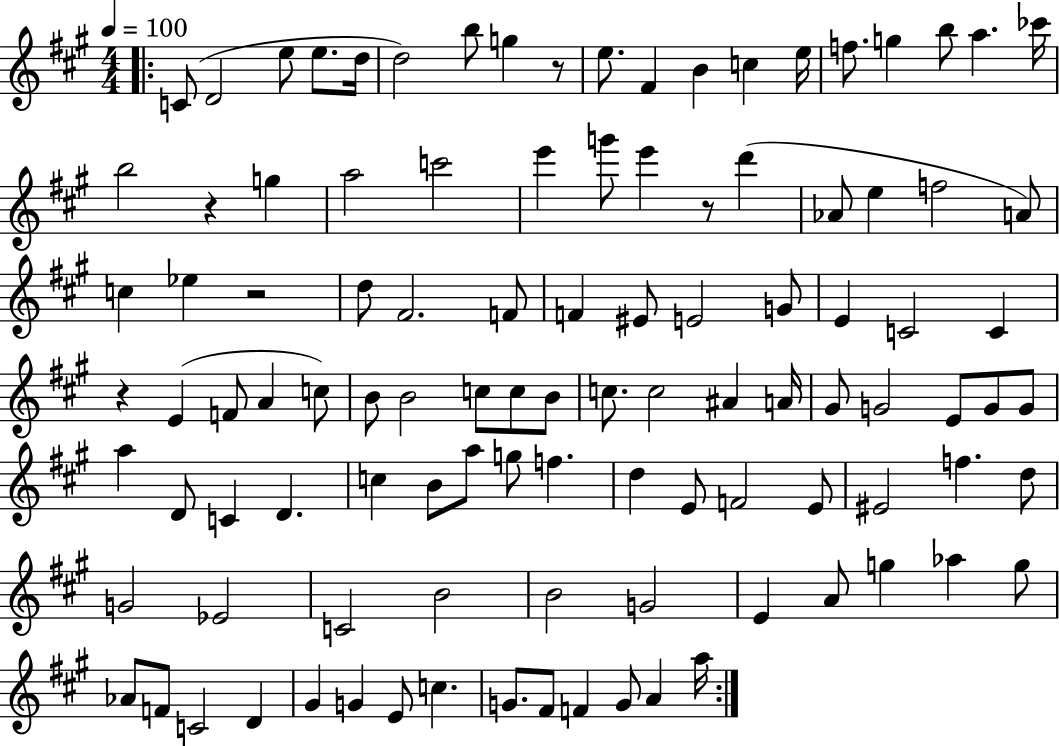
{
  \clef treble
  \numericTimeSignature
  \time 4/4
  \key a \major
  \tempo 4 = 100
  \repeat volta 2 { \bar ".|:" c'8( d'2 e''8 e''8. d''16 | d''2) b''8 g''4 r8 | e''8. fis'4 b'4 c''4 e''16 | f''8. g''4 b''8 a''4. ces'''16 | \break b''2 r4 g''4 | a''2 c'''2 | e'''4 g'''8 e'''4 r8 d'''4( | aes'8 e''4 f''2 a'8) | \break c''4 ees''4 r2 | d''8 fis'2. f'8 | f'4 eis'8 e'2 g'8 | e'4 c'2 c'4 | \break r4 e'4( f'8 a'4 c''8) | b'8 b'2 c''8 c''8 b'8 | c''8. c''2 ais'4 a'16 | gis'8 g'2 e'8 g'8 g'8 | \break a''4 d'8 c'4 d'4. | c''4 b'8 a''8 g''8 f''4. | d''4 e'8 f'2 e'8 | eis'2 f''4. d''8 | \break g'2 ees'2 | c'2 b'2 | b'2 g'2 | e'4 a'8 g''4 aes''4 g''8 | \break aes'8 f'8 c'2 d'4 | gis'4 g'4 e'8 c''4. | g'8. fis'8 f'4 g'8 a'4 a''16 | }
}